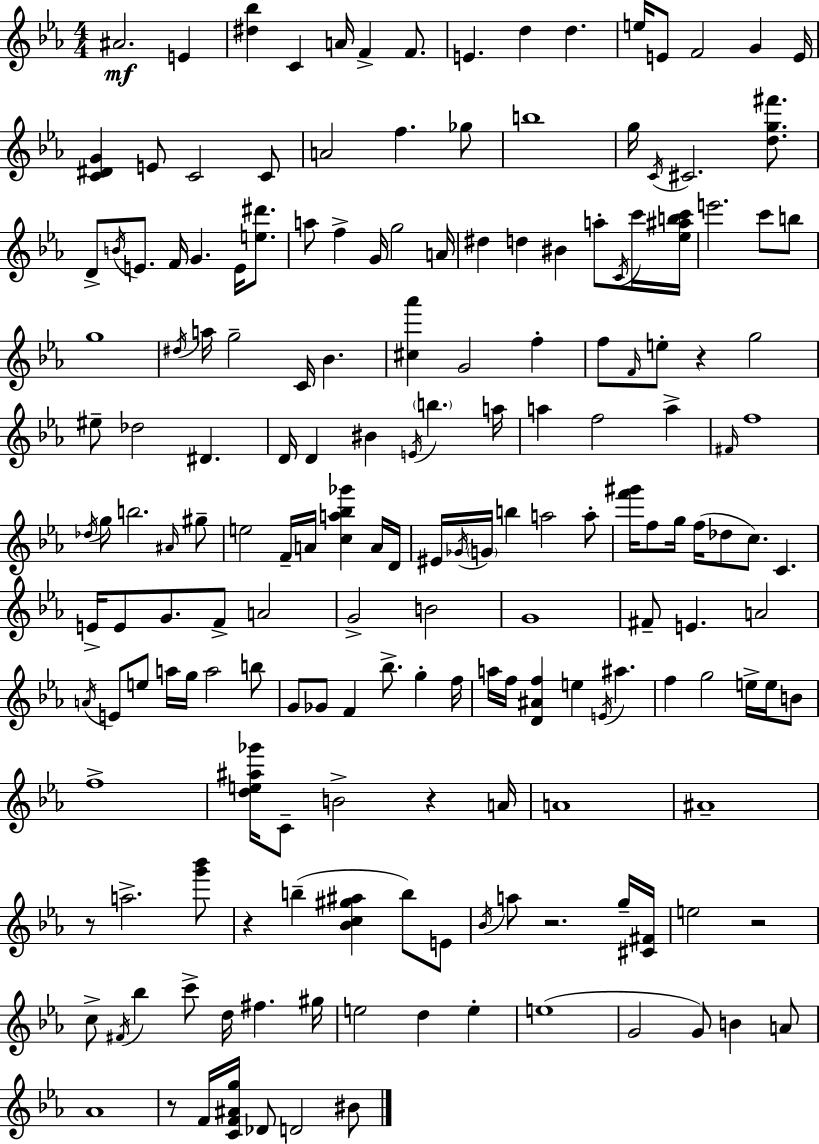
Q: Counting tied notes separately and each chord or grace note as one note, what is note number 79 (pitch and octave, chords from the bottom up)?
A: B5